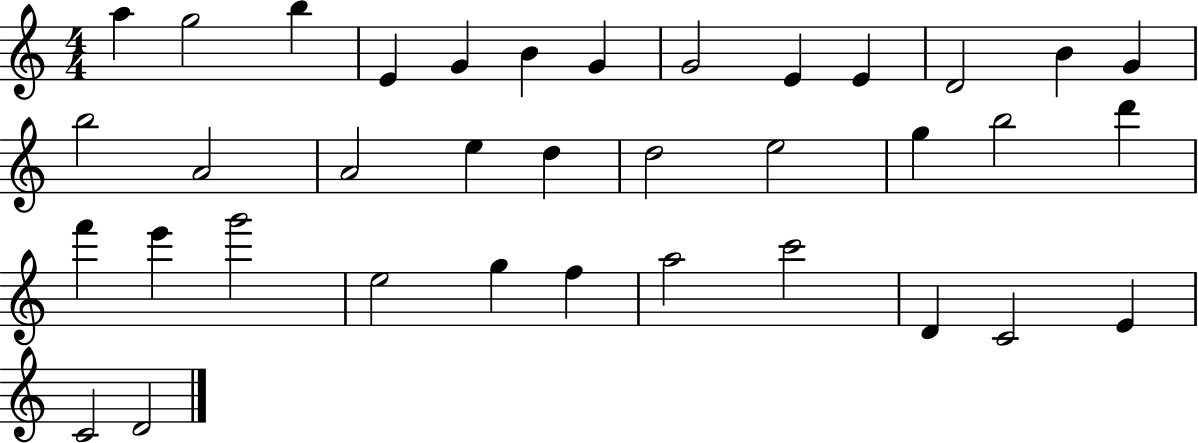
X:1
T:
M:4/4
L:1/8
K:C
a2 g4 b2 | E2 G2 B2 G2 | G4 E2 E2 | D4 B2 G2 |
b4 A4 | A4 e2 d2 | d4 e4 | g2 b4 d'2 |
f'2 e'2 g'4 | e4 g2 f2 | a4 c'4 | D2 C4 E2 |
C4 D4 |]